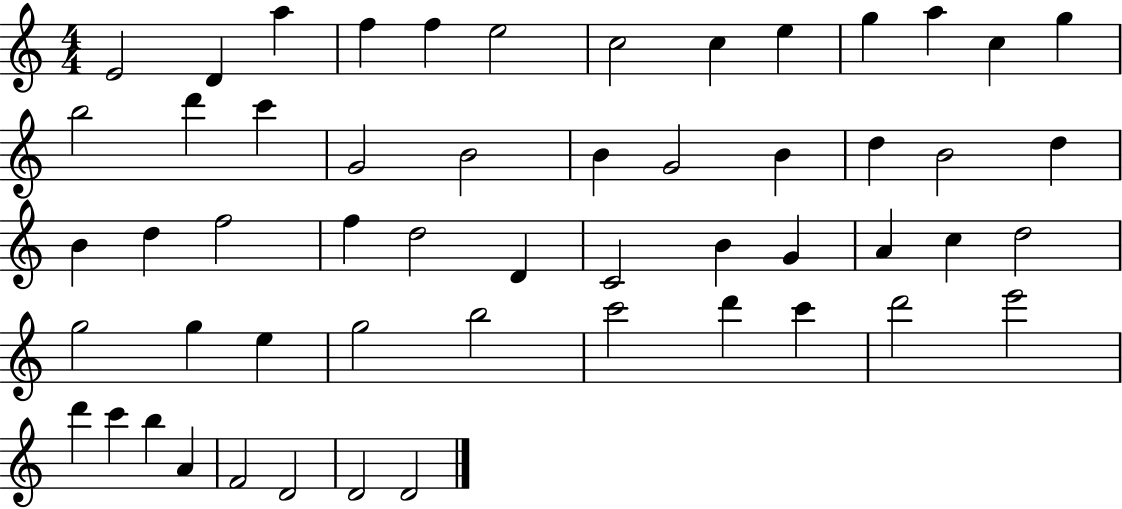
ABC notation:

X:1
T:
M:4/4
L:1/8
K:C
E4 D2 a2 | f2 f2 e4 | c4 c2 e2 | g2 a2 c2 g2 |
b4 d'2 c'2 | G4 B4 | B2 G4 B2 | d2 B4 d2 |
B2 d2 f4 | f2 d4 D2 | C4 B2 G2 | A2 c2 d4 |
g4 g2 e2 | g4 b4 | c'4 d'2 c'2 | d'4 e'4 |
d'2 c'2 b2 A2 | F4 D4 | D4 D4 |]